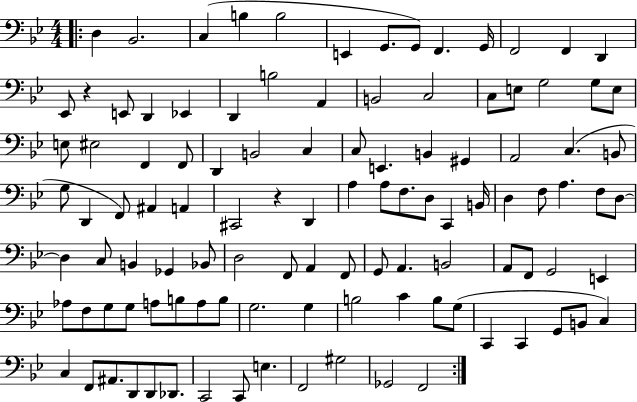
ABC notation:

X:1
T:
M:4/4
L:1/8
K:Bb clef=bass
|: D,2 B,,6 | (C,2 =B,2 =B,4 | =E,,2 G,,3/2 G,,) F,,3 G,,/2 | F,,4 F,,2 D,,2 |
E,, z2 =E,, D,,2 _E,,2 | D,,2 =B,4 A,,2 | =B,,4 C,4 | C, =E, G,4 G, =E, |
=E, ^E,4 F,,2 F,, | D,,2 =B,,4 C,2 | C, =E,,3 =B,,2 ^G,,2 | A,,4 (C,3 =B,, |
G, D,,2 F,,) ^A,,2 =A,,2 | ^C,,4 z2 D,,2 | A,2 A, F,3/2 D, C,,2 =B,,/2 | D,2 F, A,3 F, D,- |
D,2 C, =B,,2 _G,,2 _B,, | D,4 F,, A,,2 F,, | G,, A,,3 =B,,4 | A,, F,, G,,4 =E,,2 |
_A, F, G, G, =A, =B, =A, =B, | G,6 G,2 | =B,4 C2 =B, (G, | C,,2 C,,2 G,, =B,, C,2) |
C,2 F,, ^A,,3/2 D,, D,, _D,,3/2 | C,,4 C,, =E,3 | F,,4 ^G,4 | _G,,4 F,,4 :|